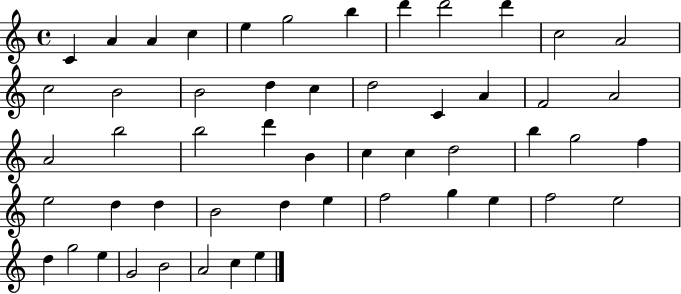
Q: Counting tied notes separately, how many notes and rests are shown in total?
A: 52